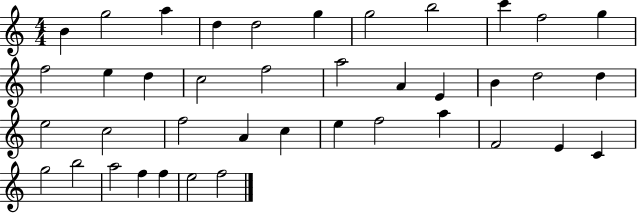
{
  \clef treble
  \numericTimeSignature
  \time 4/4
  \key c \major
  b'4 g''2 a''4 | d''4 d''2 g''4 | g''2 b''2 | c'''4 f''2 g''4 | \break f''2 e''4 d''4 | c''2 f''2 | a''2 a'4 e'4 | b'4 d''2 d''4 | \break e''2 c''2 | f''2 a'4 c''4 | e''4 f''2 a''4 | f'2 e'4 c'4 | \break g''2 b''2 | a''2 f''4 f''4 | e''2 f''2 | \bar "|."
}